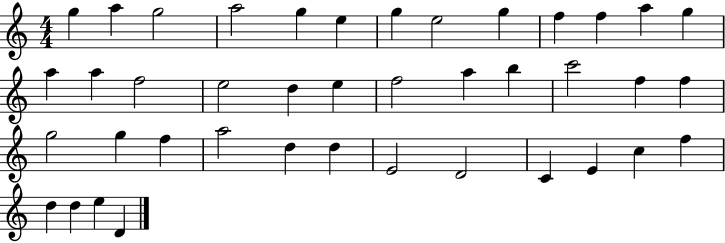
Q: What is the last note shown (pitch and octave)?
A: D4